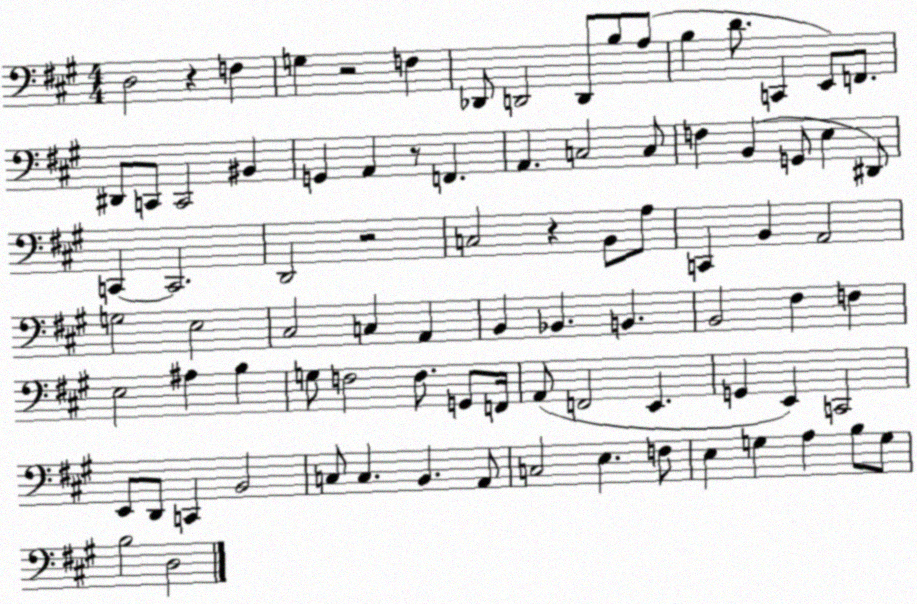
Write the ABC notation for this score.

X:1
T:
M:4/4
L:1/8
K:A clef=bass
D,4 z2 =F,2 | =G,2 z4 =F,2 | _D,, =D,,4 =D,, B, (A, | B,2 D3/2 =C,,2 E,,) =F,,3/2 |
^D,, =C,, =C,,4 ^B,,2 | =G,,2 A,,2 z =F,,3 | A,,3 =C,4 =C, | =F,2 (B,,2 =G,, E,2 ^D,,) |
=C,,2- =C,,6 | D,,4 z4 | =C,4 z2 B,, A, | =C,,2 B,,2 A,,4 |
=G,4 E,4 | C,4 =C,2 A,,2 | B,,2 _B,,3 =B,,3 | B,,4 F,2 =F,2 |
E,4 ^A,2 B,2 | =G, =F,4 =F,3/2 =G,, =F,,/2 | (A,, =F,,4 E,,3 | =G,,2 E,,2) =C,,4 |
E,, D,, =C,,2 B,,4 | =C, =C,3 B,,3 A,, | =C,4 E,3 =F, | E,2 =G,2 A,2 B, =G, |
B,4 D,4 |]